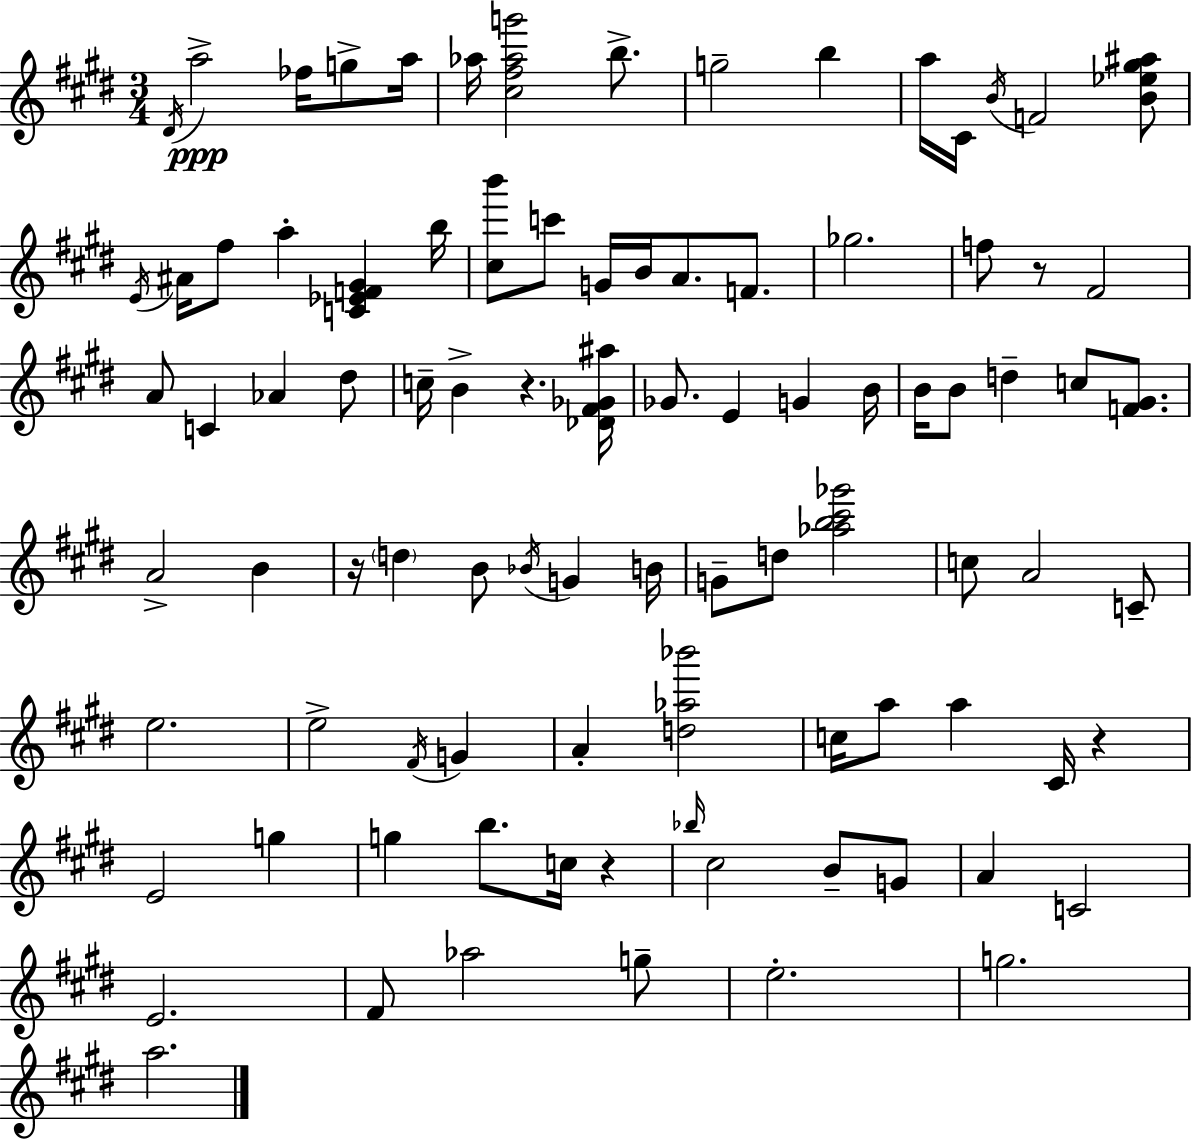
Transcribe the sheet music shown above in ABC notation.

X:1
T:
M:3/4
L:1/8
K:E
{/D/2} !ppp!!accent!a4 _f/2 !accent!=g a/2 | _a/2 [cf_a=g']4 !accent!b3/2 | !tenuto!=g4 b2 | a/2 C/2 {/B/2} =F4 [B_eg^a] |
{/E/2} ^A/2 f .=a2 [=C_E=FG]2 b/2 | [cb'] =c' =G/2 B/2 A3/2 =F3/2 | _g6 | =f z ^F4 |
A =C2 _A2 d | !tenuto!=c/2 !accent!B2 z3 [_DF_G^a]/2 | _G3/2 E2 =G2 B/2 | B/2 B !tenuto!=d2 =c [=FG]3/2 |
!accent!A4 B2 | z/2 =d2 B {/_B/2} =G2 =B/2 | !tenuto!=G =d [_abc'_g']4 | =c A4 !tenuto!=C |
e6 | !accent!e4 {/F/2} =G2 | .A2 [=d_a_b']4 | =c/2 a a2 ^C/2 z2 |
E4 =g2 | =g2 b3/2 =c/2 z2 | {_b/2} c4 !tenuto!=B =G | A2 =C4 |
E6 | F _a4 !tenuto!=g | .e6 | =g6 |
a6 |]